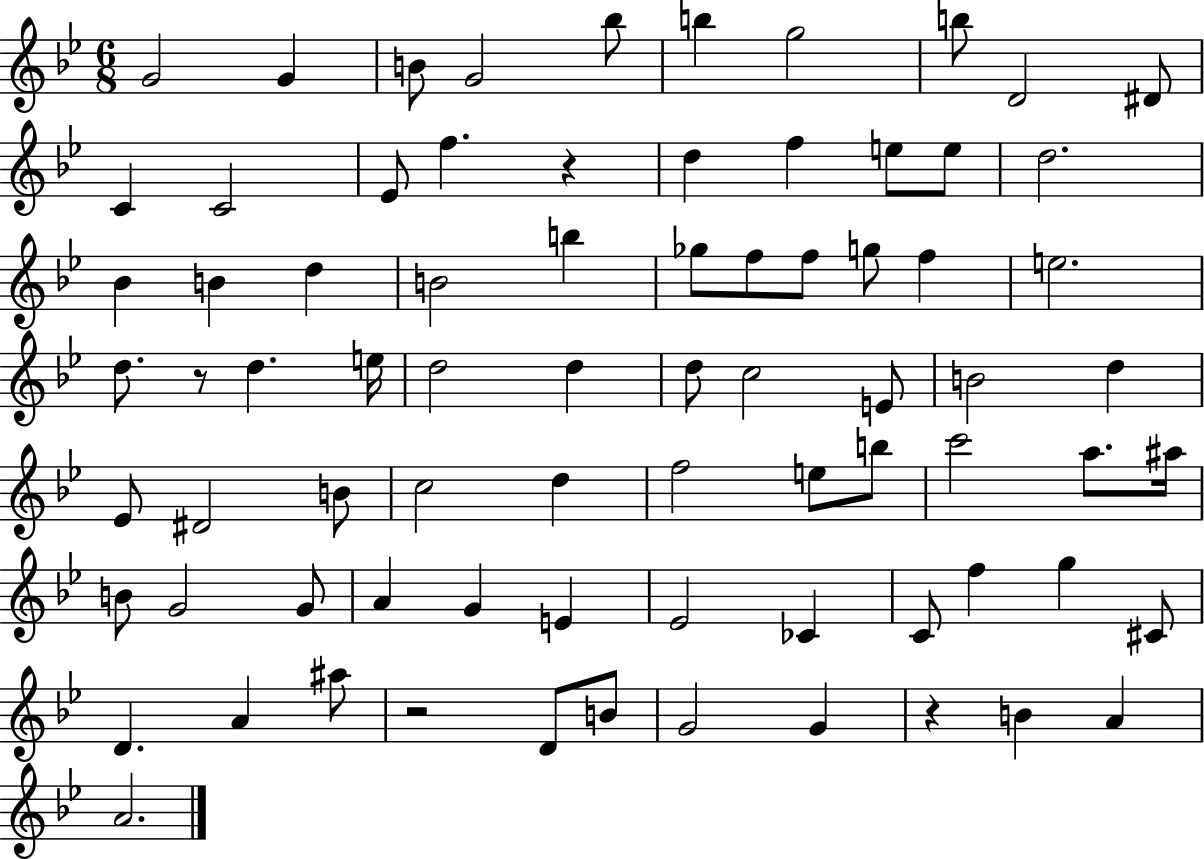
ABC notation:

X:1
T:
M:6/8
L:1/8
K:Bb
G4 G2 | =B G4 _b | =b2 g4 | =b D4 ^D |
C2 C4 | E f3 z2 | d2 f2 =e =e | d6 |
B2 =B2 d2 | =B4 =b2 | _g f f =g f2 | =e6 |
d3/2 z d3 =e/2 | d4 d2 | d c4 =E | =B4 d2 |
E ^D4 =B | c4 d2 | f4 =e =b | c'4 a3/2 ^a/2 |
=B G4 G | A2 G2 =E2 | E4 _C2 | C f2 g2 ^C |
D3 A2 ^a | z4 D =B | G4 G2 | z2 =B2 A2 |
A6 |]